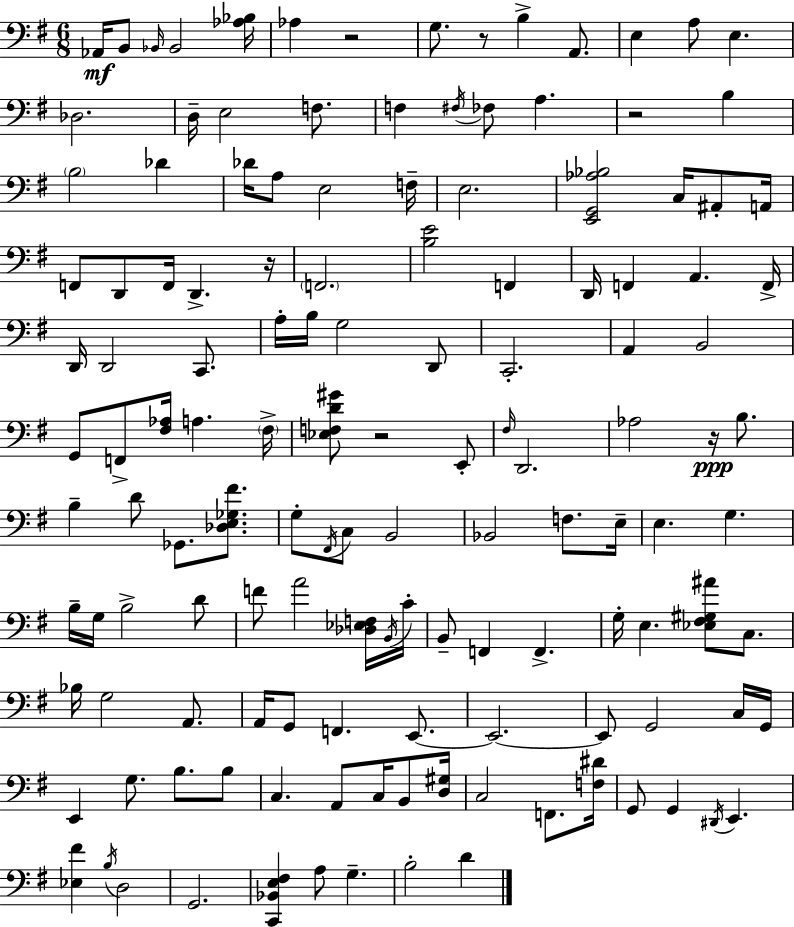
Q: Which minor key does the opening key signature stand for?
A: E minor